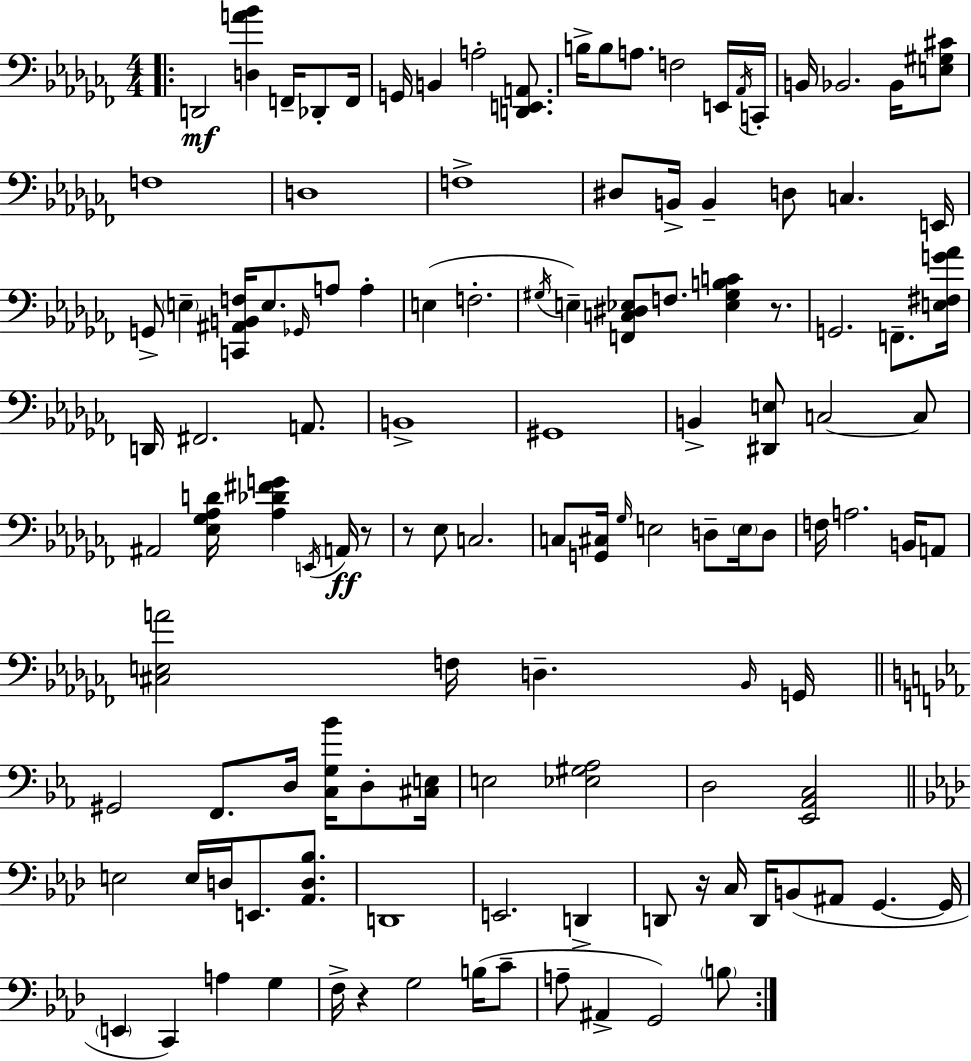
{
  \clef bass
  \numericTimeSignature
  \time 4/4
  \key aes \minor
  \repeat volta 2 { \bar ".|:" d,2\mf <d a' bes'>4 f,16-- des,8-. f,16 | g,16 b,4 a2-. <d, e, a,>8. | b16-> b8 a8. f2 e,16 \acciaccatura { aes,16 } c,16-. | b,16 bes,2. bes,16 <e gis cis'>8 | \break f1 | d1 | f1-> | dis8 b,16-> b,4-- d8 c4. e,16 | \break g,8-> \parenthesize e4-- <c, ais, b, f>16 e8. \grace { ges,16 } a8 a4-. | e4( f2.-. | \acciaccatura { gis16 }) e4-- <f, c dis ees>8 f8. <ees gis b c'>4 r8. | g,2. f,8.-- <e fis g' aes'>16 | \break d,16 fis,2. a,8. | b,1-> | gis,1 | b,4-> <dis, e>8 c2~ c8 | \break ais,2 <ees ges aes d'>16 <aes des' fis' g'>4 \acciaccatura { e,16 } a,16\ff r8 | r8 ees8 c2. | c8 <g, cis>16 \grace { ges16 } e2 d8-- \parenthesize e16 d8 | f16 a2. b,16 a,8 | \break <cis e a'>2 f16 d4.-- \grace { bes,16 } g,16 | \bar "||" \break \key ees \major gis,2 f,8. d16 <c g bes'>16 d8-. <cis e>16 | e2 <ees gis aes>2 | d2 <ees, aes, c>2 | \bar "||" \break \key aes \major e2 e16 d16 e,8. <aes, d bes>8. | d,1 | e,2. d,4-> | d,8 r16 c16 d,16 b,8( ais,8 g,4.~ g,16 | \break \parenthesize e,4 c,4) a4 g4 | f16-> r4 g2 b16( c'8-- | a8-- ais,4-> g,2) \parenthesize b8 | }
}